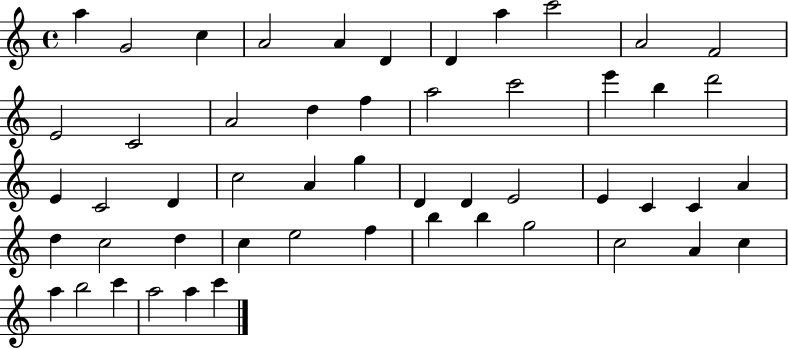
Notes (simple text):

A5/q G4/h C5/q A4/h A4/q D4/q D4/q A5/q C6/h A4/h F4/h E4/h C4/h A4/h D5/q F5/q A5/h C6/h E6/q B5/q D6/h E4/q C4/h D4/q C5/h A4/q G5/q D4/q D4/q E4/h E4/q C4/q C4/q A4/q D5/q C5/h D5/q C5/q E5/h F5/q B5/q B5/q G5/h C5/h A4/q C5/q A5/q B5/h C6/q A5/h A5/q C6/q